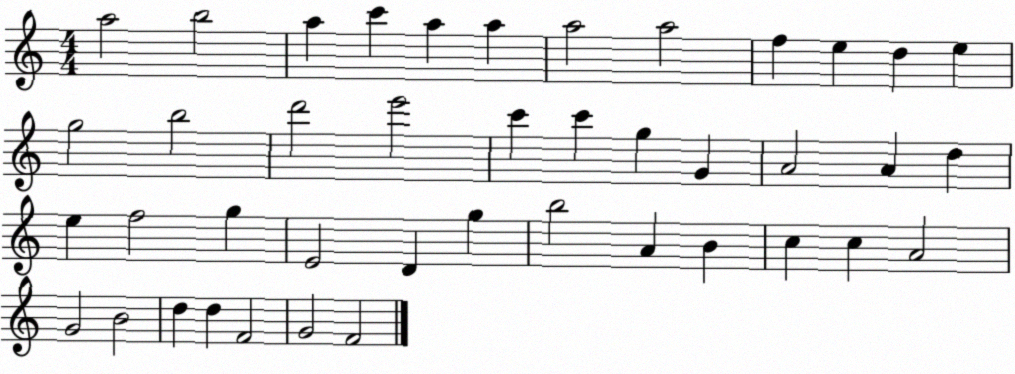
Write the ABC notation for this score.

X:1
T:
M:4/4
L:1/8
K:C
a4 b4 | a2 c'2 a2 a2 | a4 a4 | f2 e2 d2 e2 |
g4 b4 | d'4 e'4 | c'2 c'2 g2 G2 | A4 A2 d2 |
e2 f4 g2 | E4 D2 g2 | b4 A2 B2 | c2 c2 A4 |
G4 B4 | d2 d2 F4 | G4 F4 |]